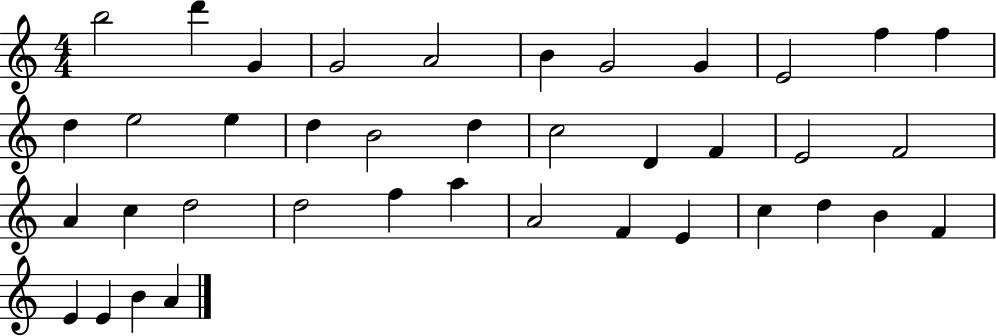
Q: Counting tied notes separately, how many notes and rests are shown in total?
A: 39